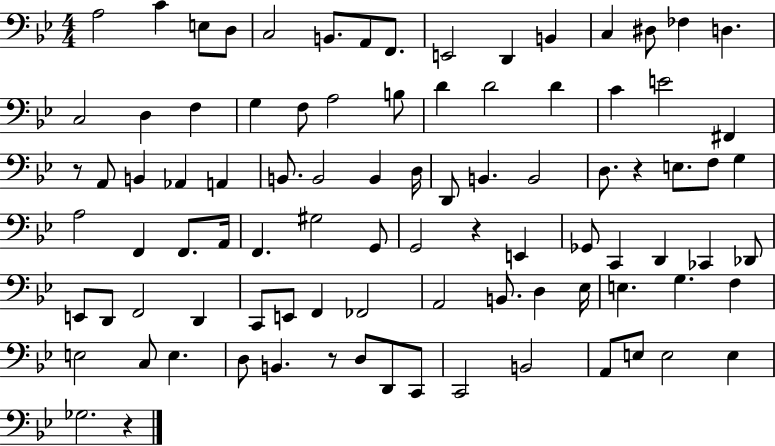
A3/h C4/q E3/e D3/e C3/h B2/e. A2/e F2/e. E2/h D2/q B2/q C3/q D#3/e Fb3/q D3/q. C3/h D3/q F3/q G3/q F3/e A3/h B3/e D4/q D4/h D4/q C4/q E4/h F#2/q R/e A2/e B2/q Ab2/q A2/q B2/e. B2/h B2/q D3/s D2/e B2/q. B2/h D3/e. R/q E3/e. F3/e G3/q A3/h F2/q F2/e. A2/s F2/q. G#3/h G2/e G2/h R/q E2/q Gb2/e C2/q D2/q Cb2/q Db2/e E2/e D2/e F2/h D2/q C2/e E2/e F2/q Fb2/h A2/h B2/e. D3/q Eb3/s E3/q. G3/q. F3/q E3/h C3/e E3/q. D3/e B2/q. R/e D3/e D2/e C2/e C2/h B2/h A2/e E3/e E3/h E3/q Gb3/h. R/q